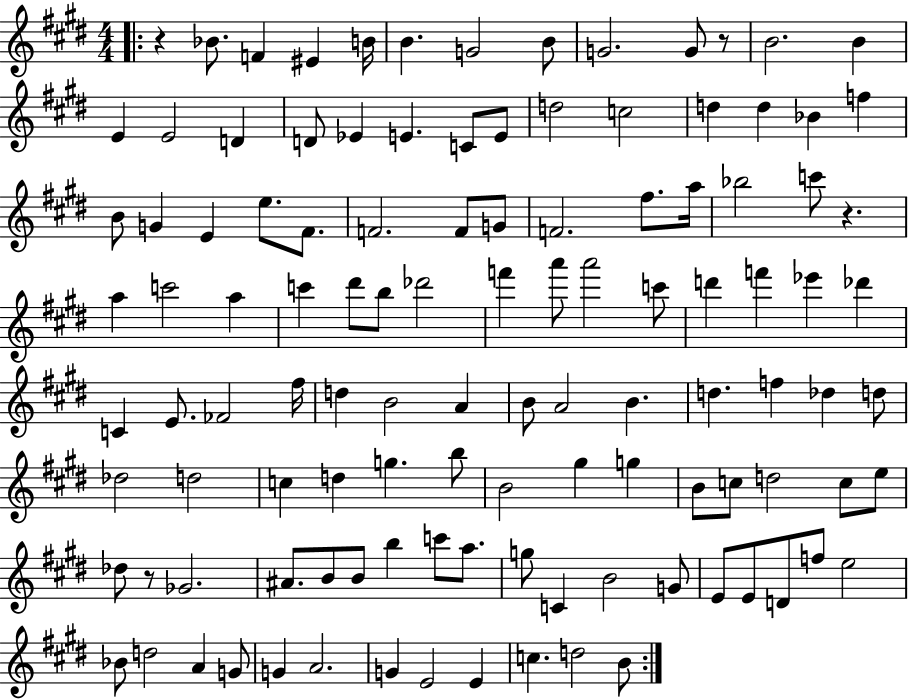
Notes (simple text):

R/q Bb4/e. F4/q E#4/q B4/s B4/q. G4/h B4/e G4/h. G4/e R/e B4/h. B4/q E4/q E4/h D4/q D4/e Eb4/q E4/q. C4/e E4/e D5/h C5/h D5/q D5/q Bb4/q F5/q B4/e G4/q E4/q E5/e. F#4/e. F4/h. F4/e G4/e F4/h. F#5/e. A5/s Bb5/h C6/e R/q. A5/q C6/h A5/q C6/q D#6/e B5/e Db6/h F6/q A6/e A6/h C6/e D6/q F6/q Eb6/q Db6/q C4/q E4/e. Fb4/h F#5/s D5/q B4/h A4/q B4/e A4/h B4/q. D5/q. F5/q Db5/q D5/e Db5/h D5/h C5/q D5/q G5/q. B5/e B4/h G#5/q G5/q B4/e C5/e D5/h C5/e E5/e Db5/e R/e Gb4/h. A#4/e. B4/e B4/e B5/q C6/e A5/e. G5/e C4/q B4/h G4/e E4/e E4/e D4/e F5/e E5/h Bb4/e D5/h A4/q G4/e G4/q A4/h. G4/q E4/h E4/q C5/q. D5/h B4/e